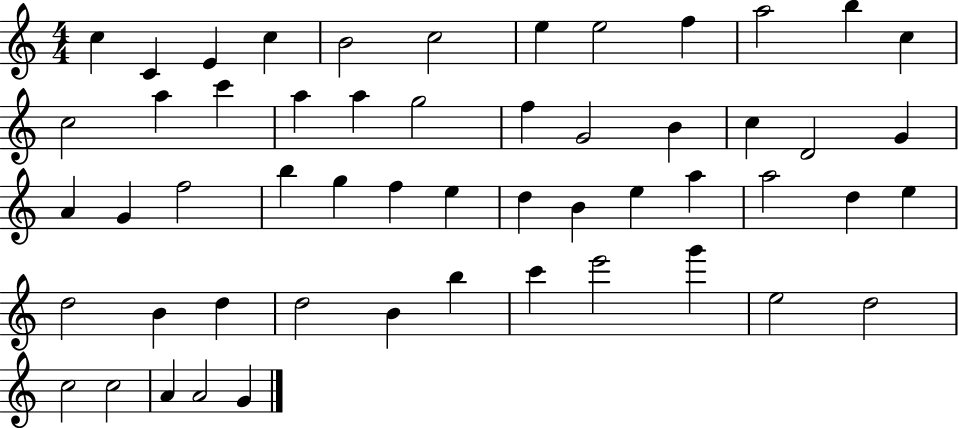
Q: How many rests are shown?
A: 0